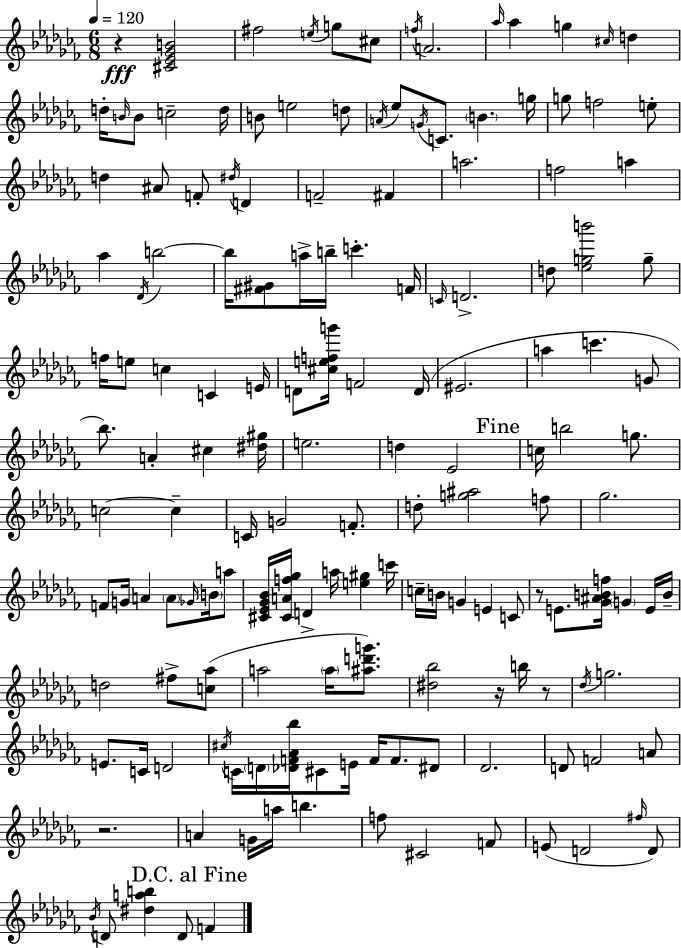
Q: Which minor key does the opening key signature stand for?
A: Ab minor